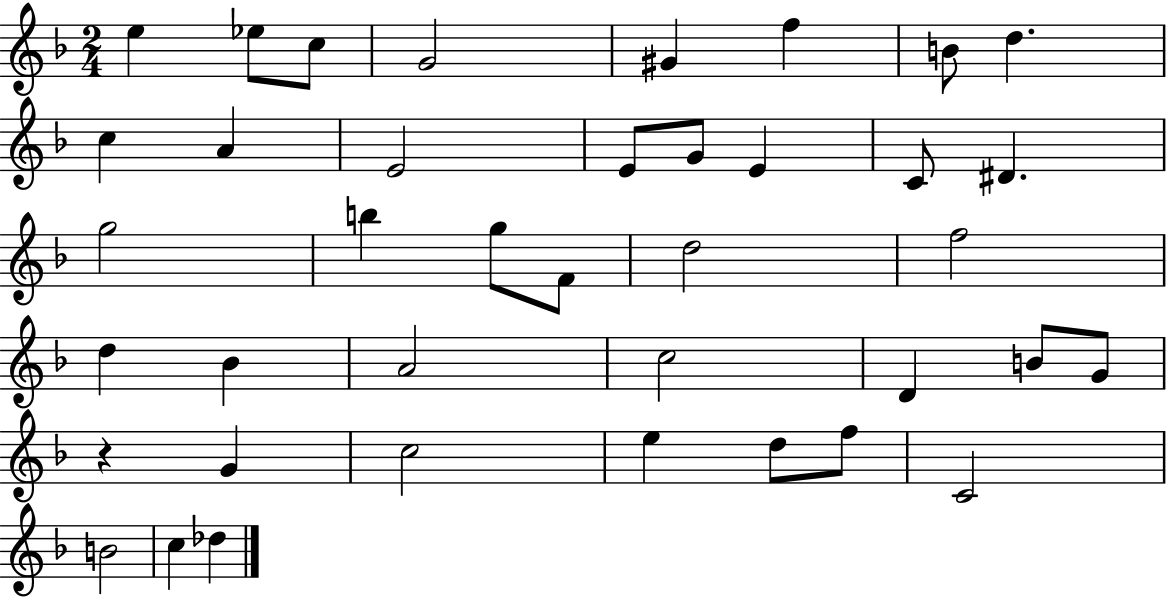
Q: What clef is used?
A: treble